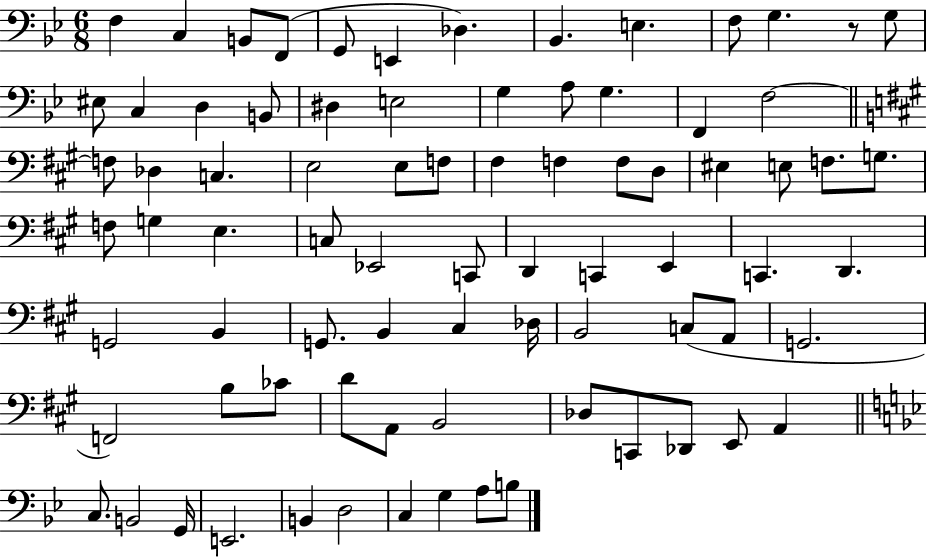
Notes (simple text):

F3/q C3/q B2/e F2/e G2/e E2/q Db3/q. Bb2/q. E3/q. F3/e G3/q. R/e G3/e E#3/e C3/q D3/q B2/e D#3/q E3/h G3/q A3/e G3/q. F2/q F3/h F3/e Db3/q C3/q. E3/h E3/e F3/e F#3/q F3/q F3/e D3/e E#3/q E3/e F3/e. G3/e. F3/e G3/q E3/q. C3/e Eb2/h C2/e D2/q C2/q E2/q C2/q. D2/q. G2/h B2/q G2/e. B2/q C#3/q Db3/s B2/h C3/e A2/e G2/h. F2/h B3/e Cb4/e D4/e A2/e B2/h Db3/e C2/e Db2/e E2/e A2/q C3/e. B2/h G2/s E2/h. B2/q D3/h C3/q G3/q A3/e B3/e